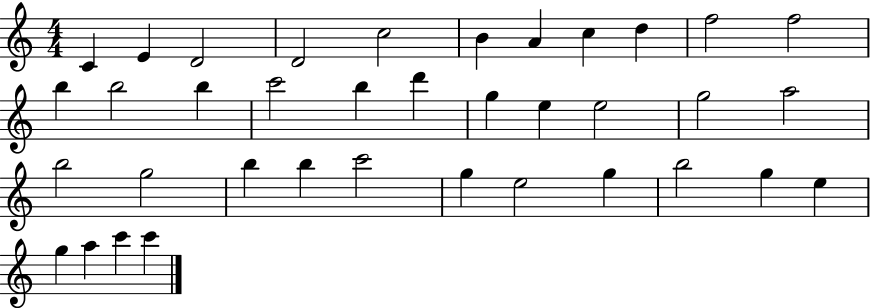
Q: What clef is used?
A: treble